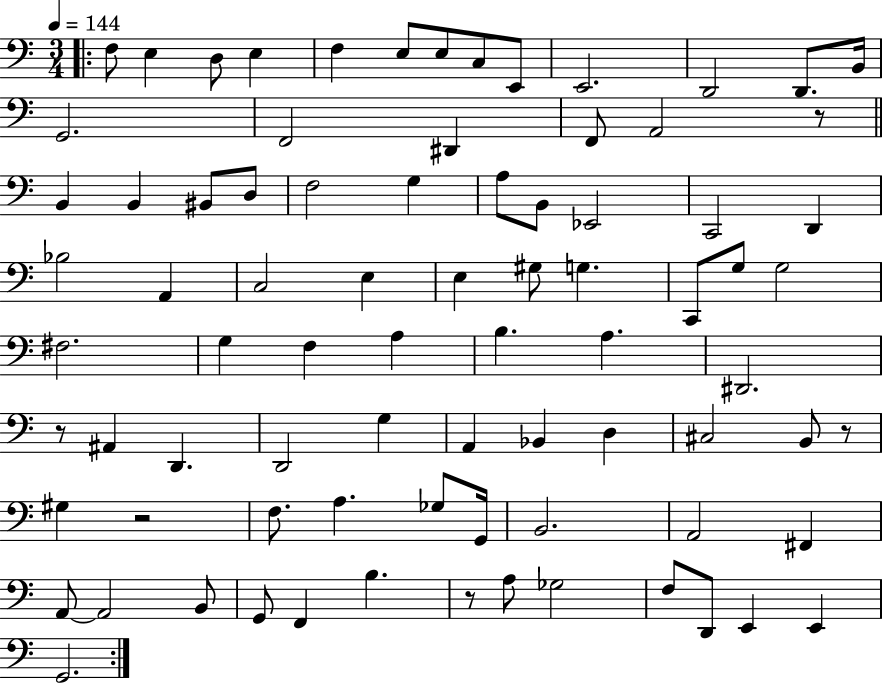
{
  \clef bass
  \numericTimeSignature
  \time 3/4
  \key c \major
  \tempo 4 = 144
  \repeat volta 2 { \bar ".|:" f8 e4 d8 e4 | f4 e8 e8 c8 e,8 | e,2. | d,2 d,8. b,16 | \break g,2. | f,2 dis,4 | f,8 a,2 r8 | \bar "||" \break \key c \major b,4 b,4 bis,8 d8 | f2 g4 | a8 b,8 ees,2 | c,2 d,4 | \break bes2 a,4 | c2 e4 | e4 gis8 g4. | c,8 g8 g2 | \break fis2. | g4 f4 a4 | b4. a4. | dis,2. | \break r8 ais,4 d,4. | d,2 g4 | a,4 bes,4 d4 | cis2 b,8 r8 | \break gis4 r2 | f8. a4. ges8 g,16 | b,2. | a,2 fis,4 | \break a,8~ a,2 b,8 | g,8 f,4 b4. | r8 a8 ges2 | f8 d,8 e,4 e,4 | \break g,2. | }
}